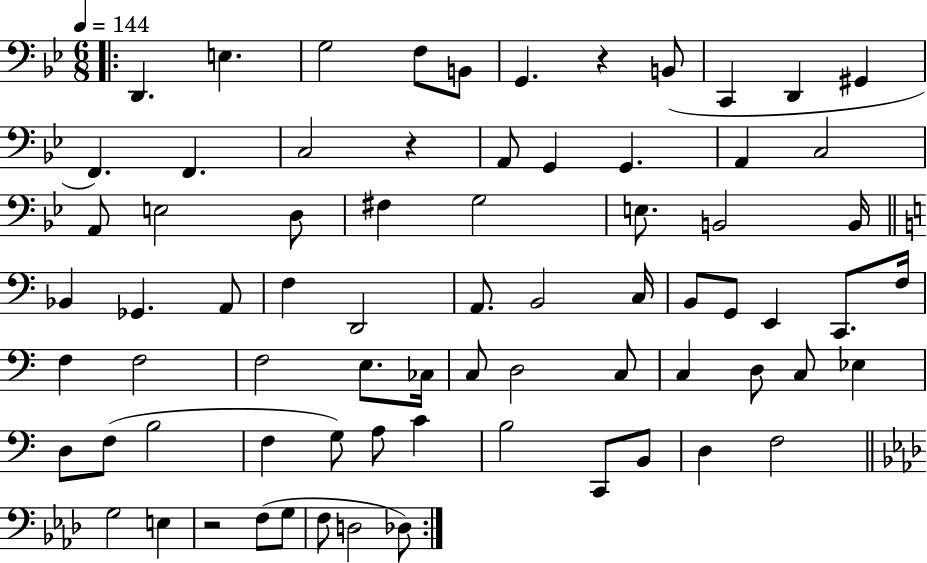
D2/q. E3/q. G3/h F3/e B2/e G2/q. R/q B2/e C2/q D2/q G#2/q F2/q. F2/q. C3/h R/q A2/e G2/q G2/q. A2/q C3/h A2/e E3/h D3/e F#3/q G3/h E3/e. B2/h B2/s Bb2/q Gb2/q. A2/e F3/q D2/h A2/e. B2/h C3/s B2/e G2/e E2/q C2/e. F3/s F3/q F3/h F3/h E3/e. Cb3/s C3/e D3/h C3/e C3/q D3/e C3/e Eb3/q D3/e F3/e B3/h F3/q G3/e A3/e C4/q B3/h C2/e B2/e D3/q F3/h G3/h E3/q R/h F3/e G3/e F3/e D3/h Db3/e